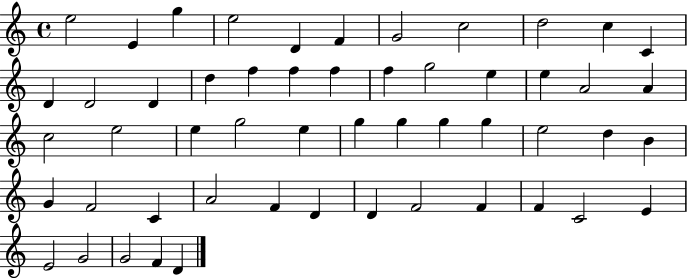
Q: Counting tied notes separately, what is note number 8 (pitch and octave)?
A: C5